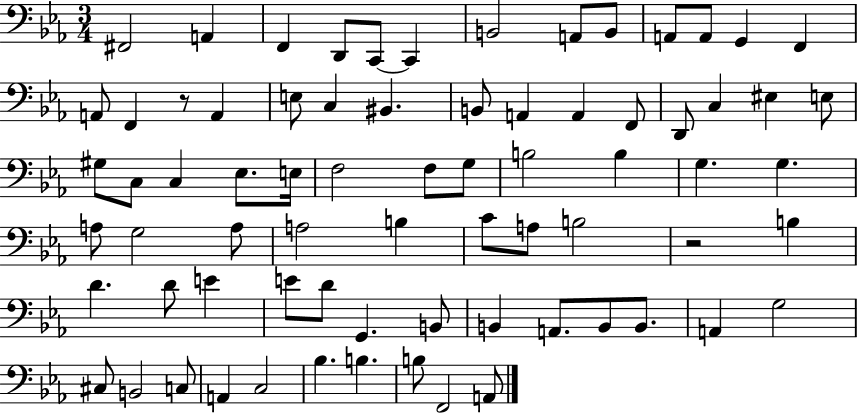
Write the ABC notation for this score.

X:1
T:
M:3/4
L:1/8
K:Eb clef=bass
^F,,4 =A,,2 | F,,2 D,, C,,- C,,2 | =B,,4 =A,, =B,, | =A,, =A,, G,,2 F,,2 |
=A,, F,,2 z =A,,2 | =E, C,2 ^B,,3 | =B,, =A,,2 =A,,2 F,, | D,, C,2 ^E,2 =E, |
^G, C, C,2 E,3/2 =E,/2 | F,4 F, G, | =B,4 =B,2 | G,3 G,3 |
=A, G,4 =A, | =A,4 =B,2 | C =A, =B,4 | z4 =B,2 |
D3 D =E2 | =E D G,,3 =B,, | =B,,2 =A,,3/2 =B,, =B,,3/2 | =A,,2 G,4 |
^C, =B,,4 =C, | =A,,2 C,4 | B,3 =B,3 | =B, F,,4 =A,, |]